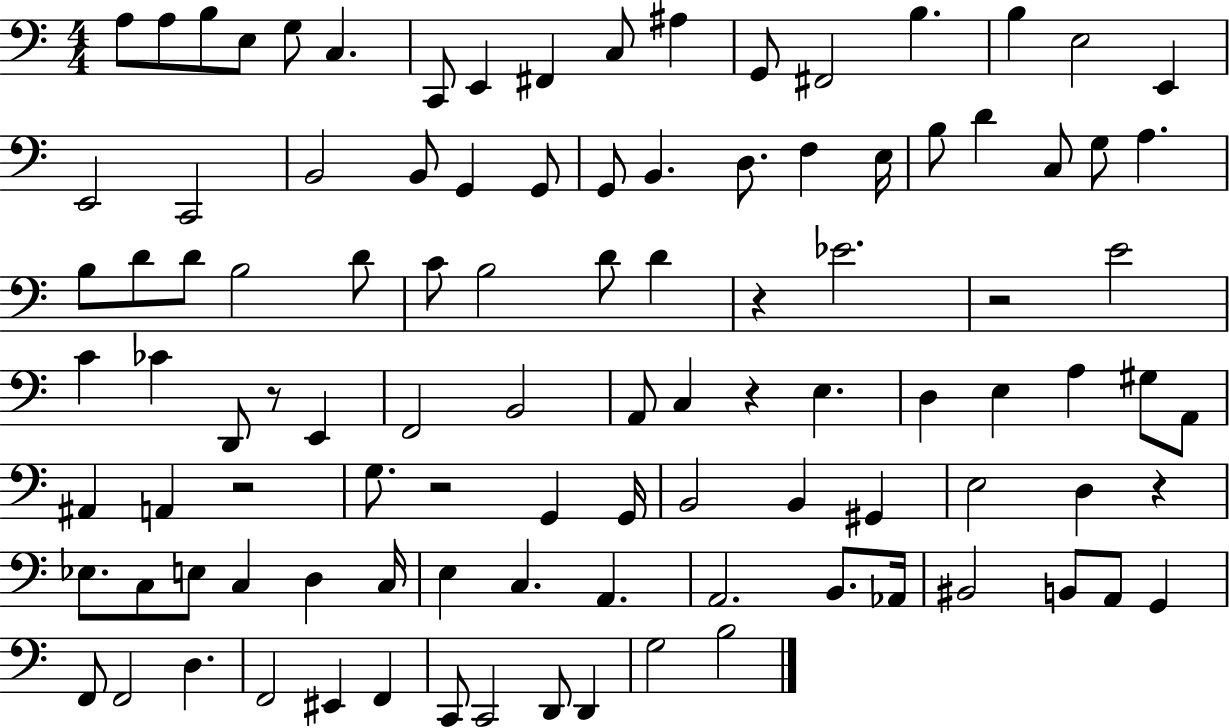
{
  \clef bass
  \numericTimeSignature
  \time 4/4
  \key c \major
  a8 a8 b8 e8 g8 c4. | c,8 e,4 fis,4 c8 ais4 | g,8 fis,2 b4. | b4 e2 e,4 | \break e,2 c,2 | b,2 b,8 g,4 g,8 | g,8 b,4. d8. f4 e16 | b8 d'4 c8 g8 a4. | \break b8 d'8 d'8 b2 d'8 | c'8 b2 d'8 d'4 | r4 ees'2. | r2 e'2 | \break c'4 ces'4 d,8 r8 e,4 | f,2 b,2 | a,8 c4 r4 e4. | d4 e4 a4 gis8 a,8 | \break ais,4 a,4 r2 | g8. r2 g,4 g,16 | b,2 b,4 gis,4 | e2 d4 r4 | \break ees8. c8 e8 c4 d4 c16 | e4 c4. a,4. | a,2. b,8. aes,16 | bis,2 b,8 a,8 g,4 | \break f,8 f,2 d4. | f,2 eis,4 f,4 | c,8 c,2 d,8 d,4 | g2 b2 | \break \bar "|."
}